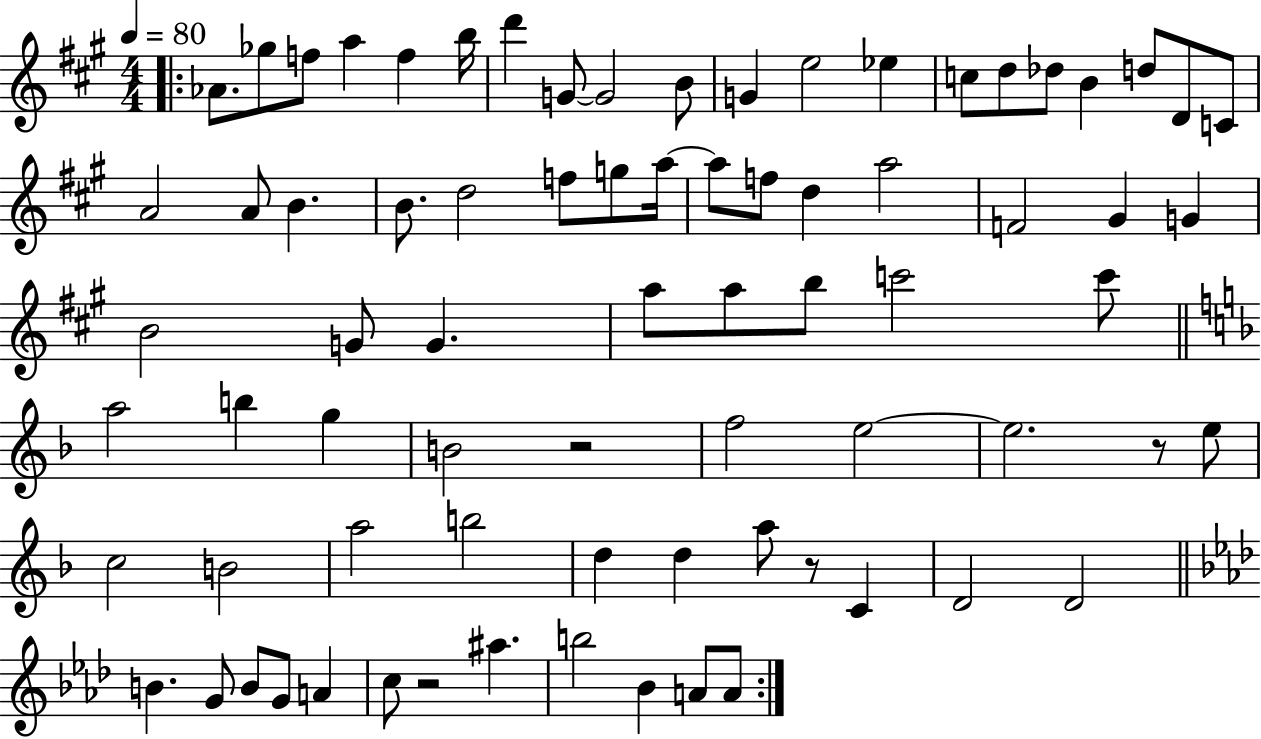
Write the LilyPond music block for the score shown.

{
  \clef treble
  \numericTimeSignature
  \time 4/4
  \key a \major
  \tempo 4 = 80
  \repeat volta 2 { \bar ".|:" aes'8. ges''8 f''8 a''4 f''4 b''16 | d'''4 g'8~ g'2 b'8 | g'4 e''2 ees''4 | c''8 d''8 des''8 b'4 d''8 d'8 c'8 | \break a'2 a'8 b'4. | b'8. d''2 f''8 g''8 a''16~ | a''8 f''8 d''4 a''2 | f'2 gis'4 g'4 | \break b'2 g'8 g'4. | a''8 a''8 b''8 c'''2 c'''8 | \bar "||" \break \key f \major a''2 b''4 g''4 | b'2 r2 | f''2 e''2~ | e''2. r8 e''8 | \break c''2 b'2 | a''2 b''2 | d''4 d''4 a''8 r8 c'4 | d'2 d'2 | \break \bar "||" \break \key aes \major b'4. g'8 b'8 g'8 a'4 | c''8 r2 ais''4. | b''2 bes'4 a'8 a'8 | }
}